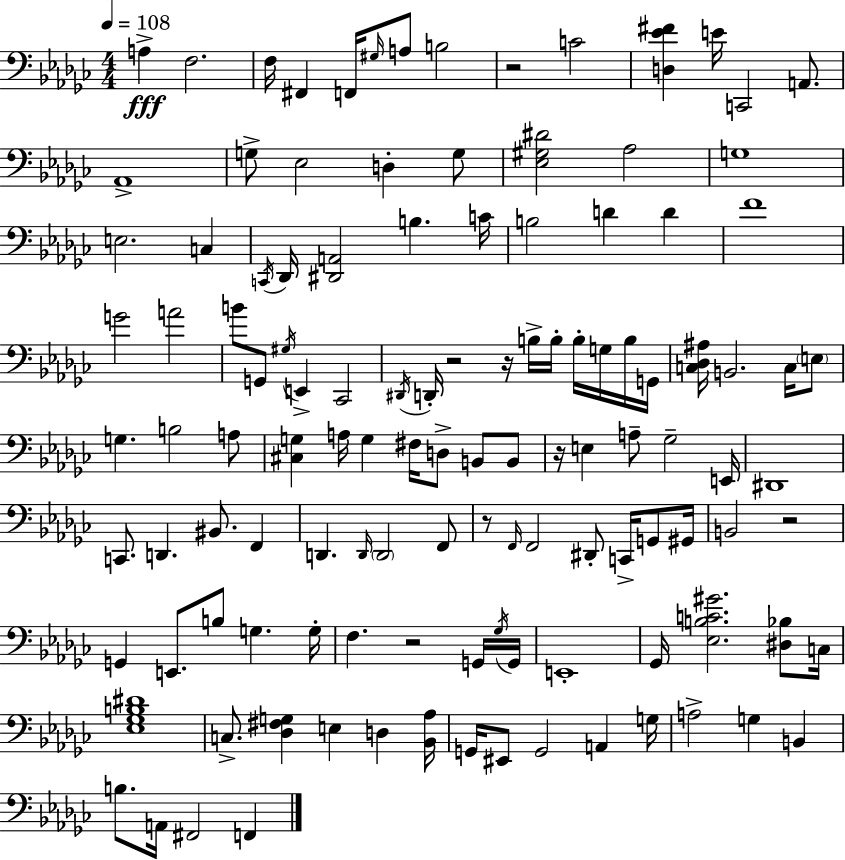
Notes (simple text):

A3/q F3/h. F3/s F#2/q F2/s {G#3/s} A3/e B3/h R/h C4/h [D3,Eb4,F#4]/q E4/s C2/h A2/e. Ab2/w G3/e Eb3/h D3/q G3/e [Eb3,G#3,D#4]/h Ab3/h G3/w E3/h. C3/q {C2/s} Db2/s [D#2,A2]/h B3/q. C4/s B3/h D4/q D4/q F4/w G4/h A4/h B4/e G2/e {G#3/s} E2/q Cb2/h {D#2/s} D2/s R/h R/s B3/s B3/s B3/s G3/s B3/s G2/s [C3,Db3,A#3]/s B2/h. C3/s E3/e G3/q. B3/h A3/e [C#3,G3]/q A3/s G3/q F#3/s D3/e B2/e B2/e R/s E3/q A3/e Gb3/h E2/s D#2/w C2/e. D2/q. B#2/e. F2/q D2/q. {D2/s} D2/h F2/e R/e {F2/s} F2/h D#2/e C2/s G2/e G#2/s B2/h R/h G2/q E2/e. B3/e G3/q. G3/s F3/q. R/h G2/s {Gb3/s} G2/s E2/w Gb2/s [Eb3,B3,C4,G#4]/h. [D#3,Bb3]/e C3/s [Eb3,Gb3,B3,D#4]/w C3/e. [Db3,F#3,G3]/q E3/q D3/q [Bb2,Ab3]/s G2/s E#2/e G2/h A2/q G3/s A3/h G3/q B2/q B3/e. A2/s F#2/h F2/q